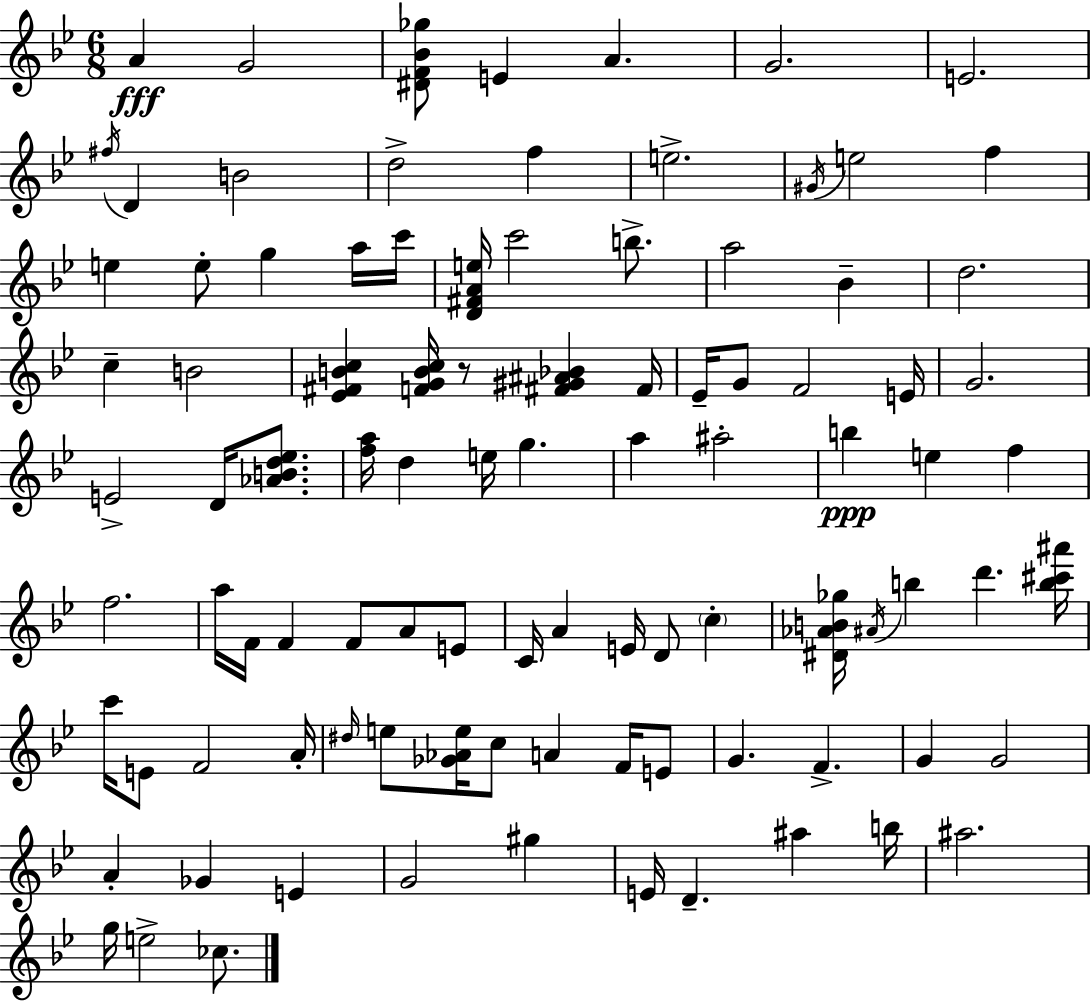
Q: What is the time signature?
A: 6/8